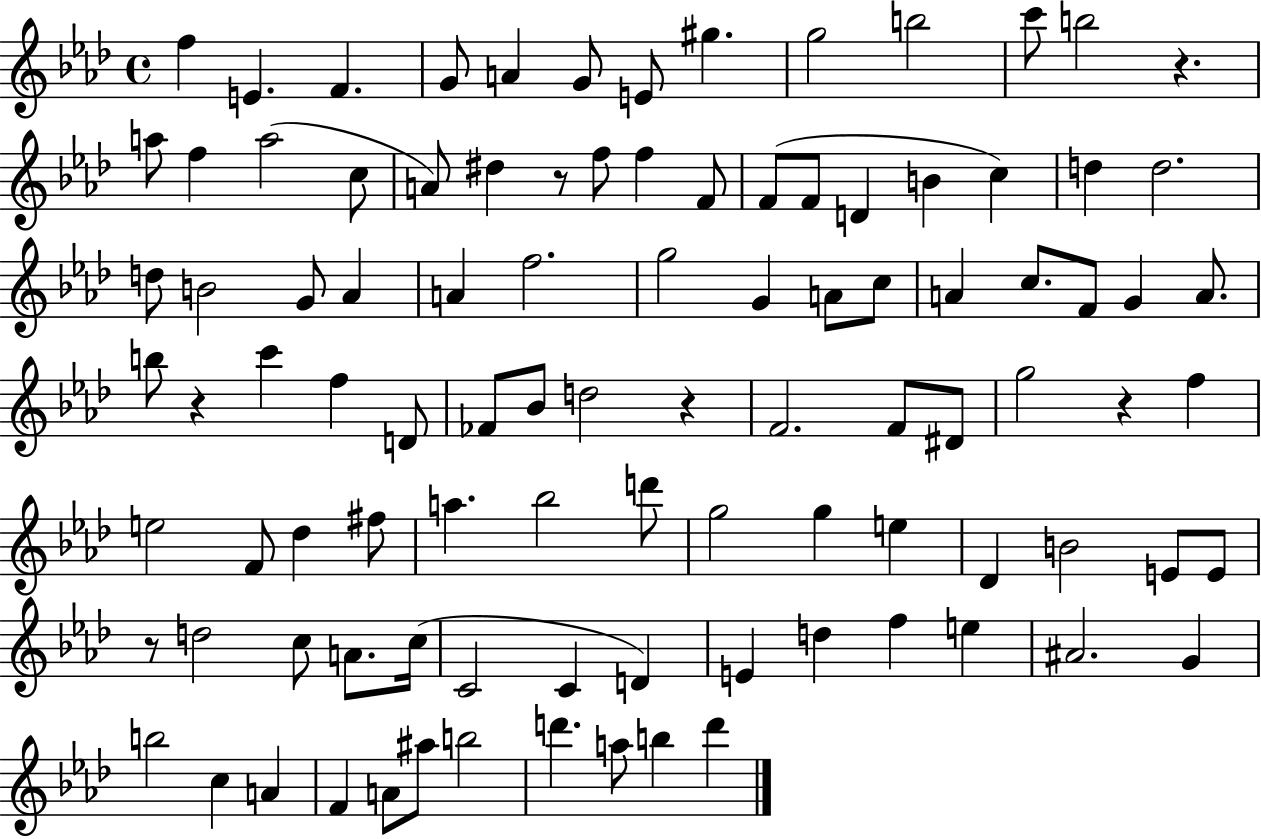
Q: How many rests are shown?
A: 6